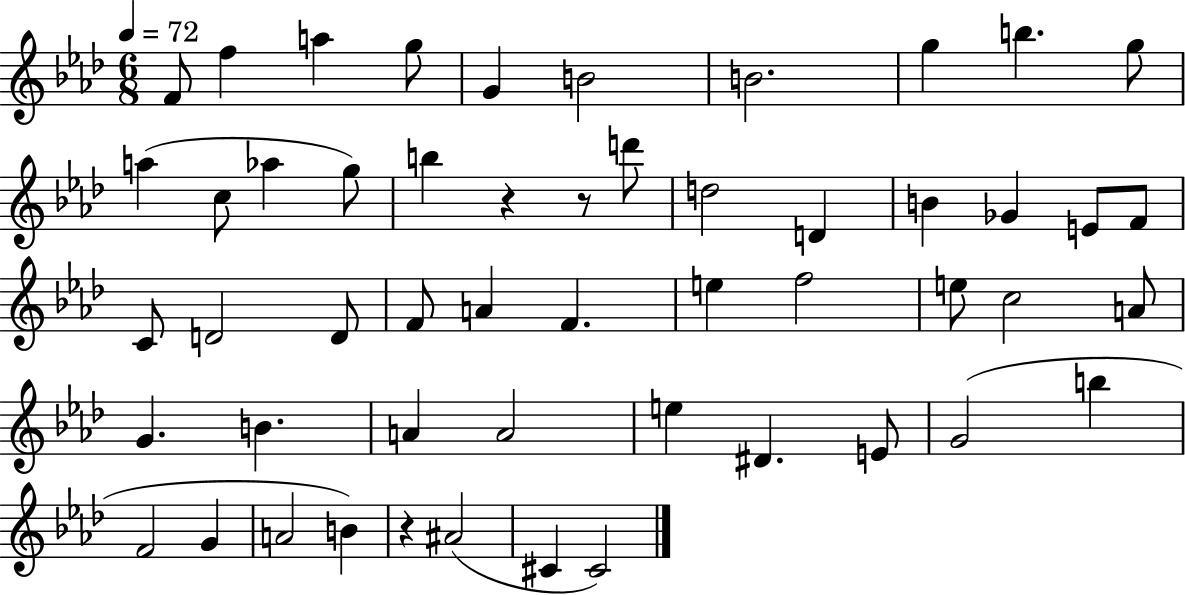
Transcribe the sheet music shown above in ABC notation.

X:1
T:
M:6/8
L:1/8
Q:1/4=72
K:Ab
F f2 =a2 g | G2 =B4 | =B6 | g2 =b3 g |
(=a2 c _a2 g) | =b2 z2 z =d' | =d4 =D2 | =B2 _G2 =E F |
C =D4 =D | F =A2 F3 | =e2 f4 | =e c4 =A |
G3 =B3 | =A2 =A4 | =e2 ^D3 =E | (G4 =b2 |
F4 G2 | =A4 =B2) | z2 (^A4 | ^C2 ^C4) |]